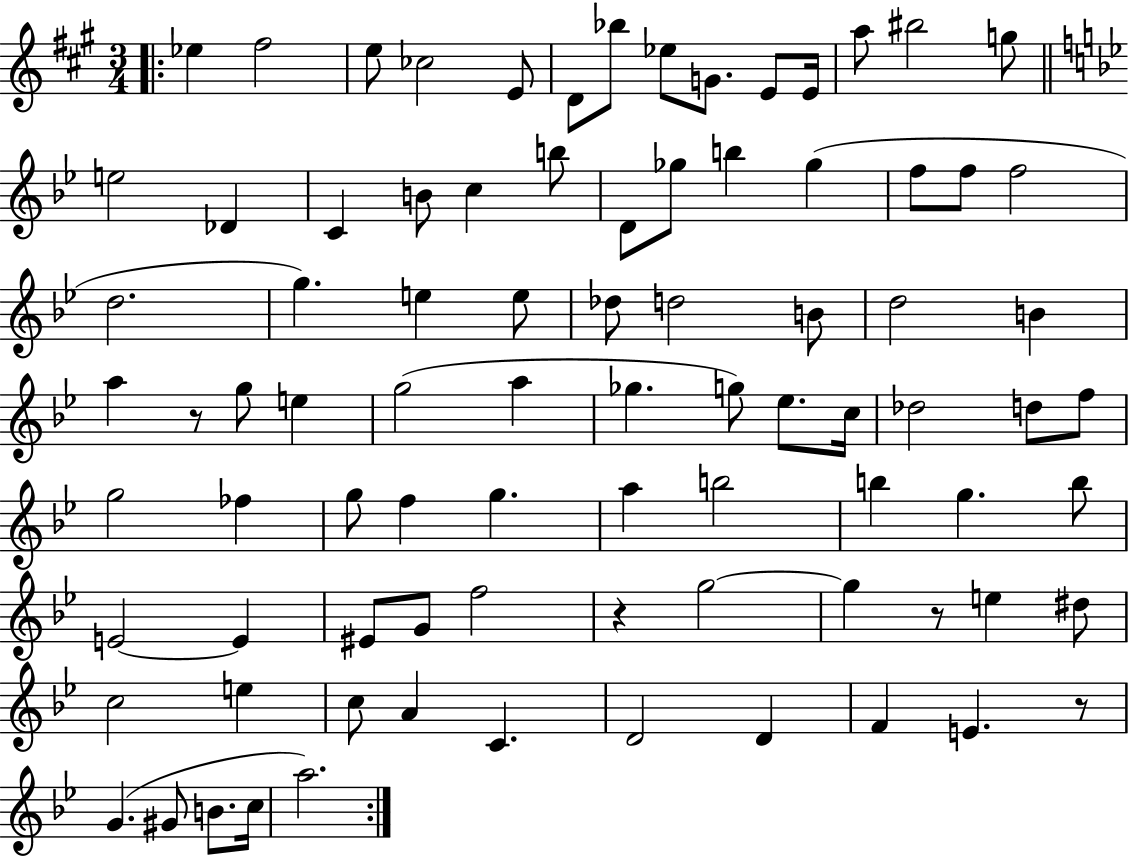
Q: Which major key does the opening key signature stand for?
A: A major